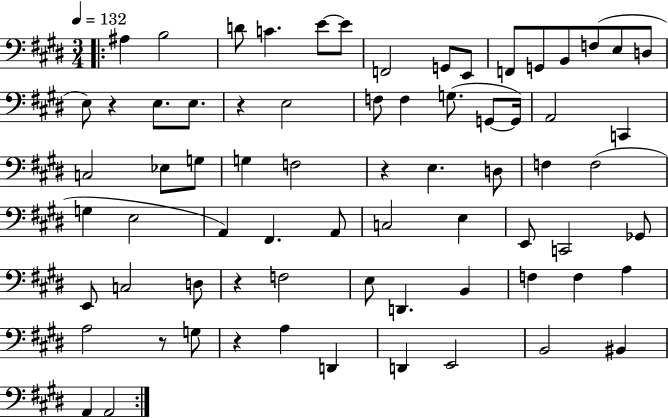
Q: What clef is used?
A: bass